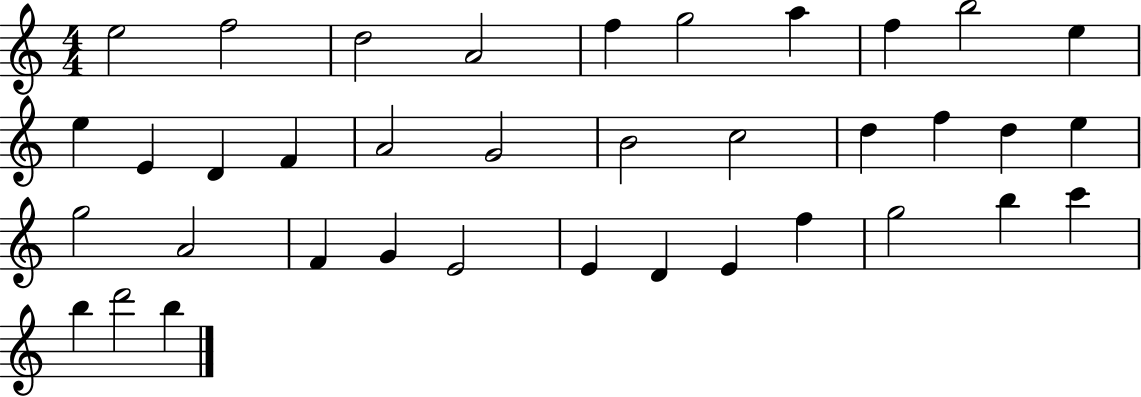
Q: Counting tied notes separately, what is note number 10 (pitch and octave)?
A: E5